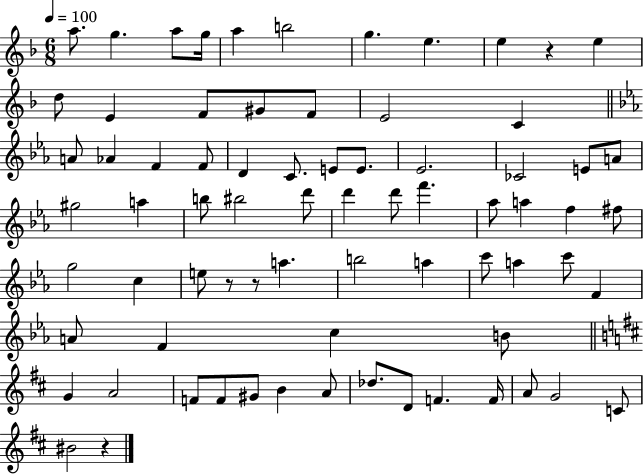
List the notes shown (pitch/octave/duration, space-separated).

A5/e. G5/q. A5/e G5/s A5/q B5/h G5/q. E5/q. E5/q R/q E5/q D5/e E4/q F4/e G#4/e F4/e E4/h C4/q A4/e Ab4/q F4/q F4/e D4/q C4/e. E4/e E4/e. Eb4/h. Cb4/h E4/e A4/e G#5/h A5/q B5/e B#5/h D6/e D6/q D6/e F6/q. Ab5/e A5/q F5/q F#5/e G5/h C5/q E5/e R/e R/e A5/q. B5/h A5/q C6/e A5/q C6/e F4/q A4/e F4/q C5/q B4/e G4/q A4/h F4/e F4/e G#4/e B4/q A4/e Db5/e. D4/e F4/q. F4/s A4/e G4/h C4/e B#4/h R/q